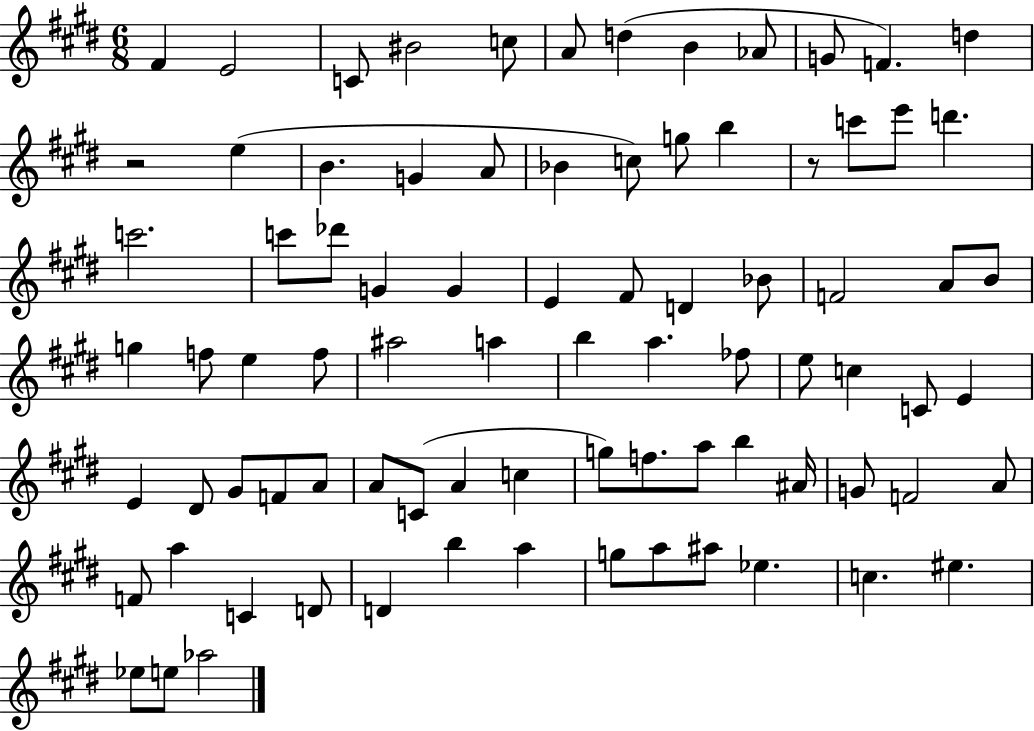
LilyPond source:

{
  \clef treble
  \numericTimeSignature
  \time 6/8
  \key e \major
  fis'4 e'2 | c'8 bis'2 c''8 | a'8 d''4( b'4 aes'8 | g'8 f'4.) d''4 | \break r2 e''4( | b'4. g'4 a'8 | bes'4 c''8) g''8 b''4 | r8 c'''8 e'''8 d'''4. | \break c'''2. | c'''8 des'''8 g'4 g'4 | e'4 fis'8 d'4 bes'8 | f'2 a'8 b'8 | \break g''4 f''8 e''4 f''8 | ais''2 a''4 | b''4 a''4. fes''8 | e''8 c''4 c'8 e'4 | \break e'4 dis'8 gis'8 f'8 a'8 | a'8 c'8( a'4 c''4 | g''8) f''8. a''8 b''4 ais'16 | g'8 f'2 a'8 | \break f'8 a''4 c'4 d'8 | d'4 b''4 a''4 | g''8 a''8 ais''8 ees''4. | c''4. eis''4. | \break ees''8 e''8 aes''2 | \bar "|."
}